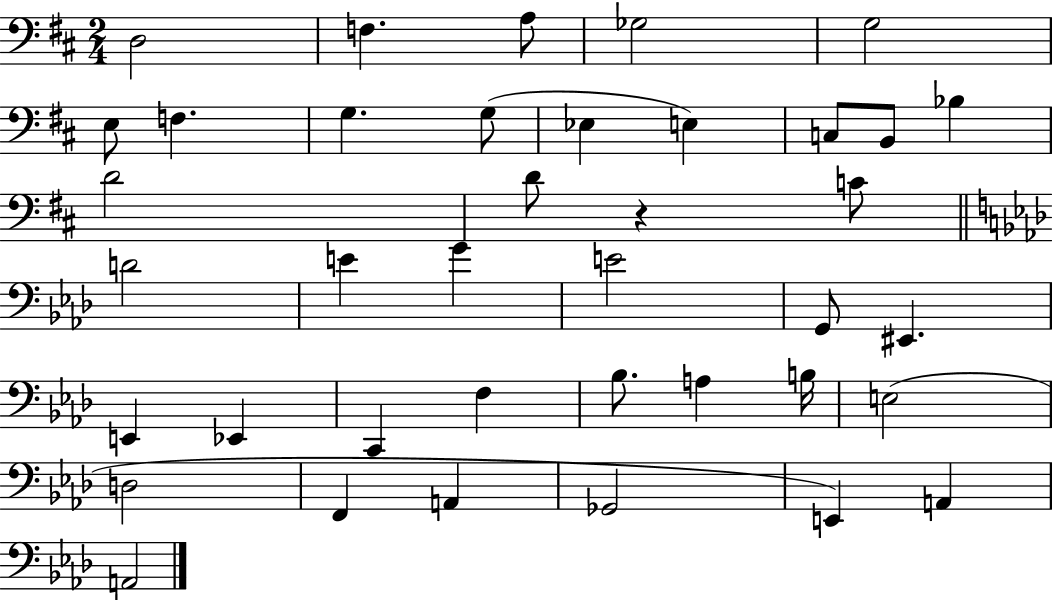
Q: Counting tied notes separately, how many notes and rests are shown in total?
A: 39